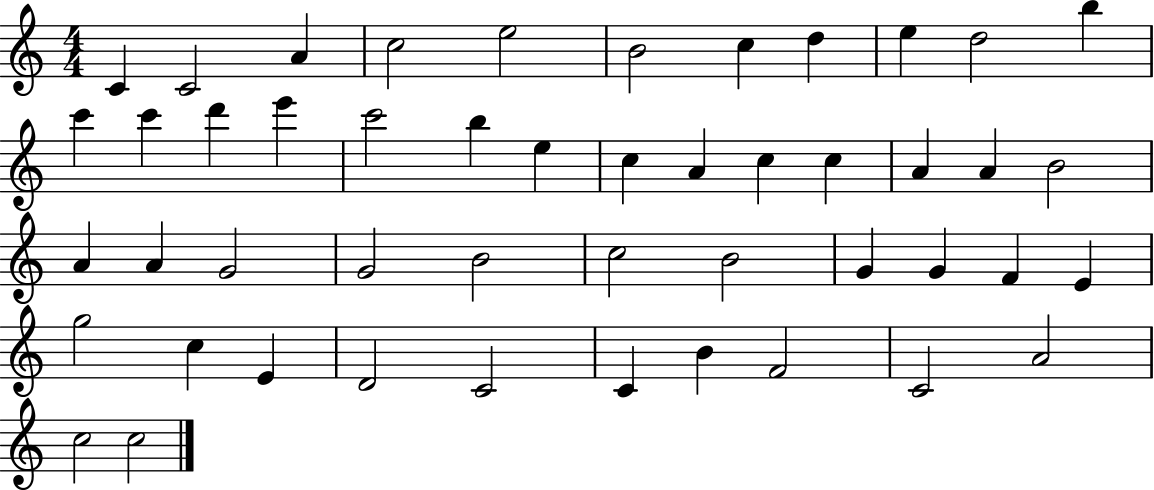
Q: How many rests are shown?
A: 0